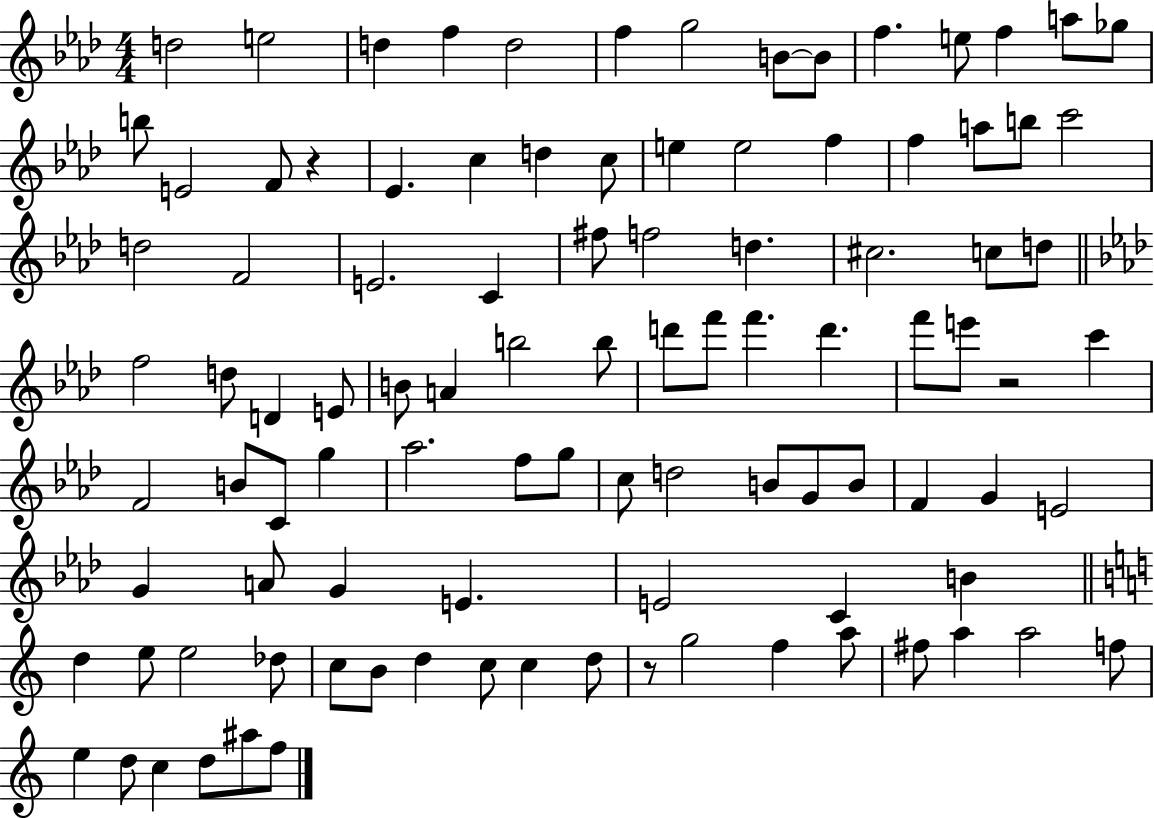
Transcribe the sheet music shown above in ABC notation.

X:1
T:
M:4/4
L:1/8
K:Ab
=d4 =e4 | =d2 f2 =d4 | f2 g4 =B- =B | f3 =e f2 =a _g |
=b =E4 F z2 | E3 c2 =d2 c | =e2 =e4 f2 | f2 =a =b c'4 |
=d4 F4 | =E6 C2 | ^f =f4 =d3 | ^c6 =c =d ||
K:Ab
f4 =d =D2 =E | =B =A2 =b4 =b | =d' f' f'3 =d'3 | f' =e' z4 c'2 |
F4 =B C g2 | a6 f g | c =d4 =B G =B | F2 G2 =E4 |
G2 =A G2 =E3 | =E4 C2 =B2 ||
K:C
d2 e e4 _d | c B d2 c c2 d | z g4 f2 a | ^f a2 a4 =f |
e2 d c2 d ^a f |]